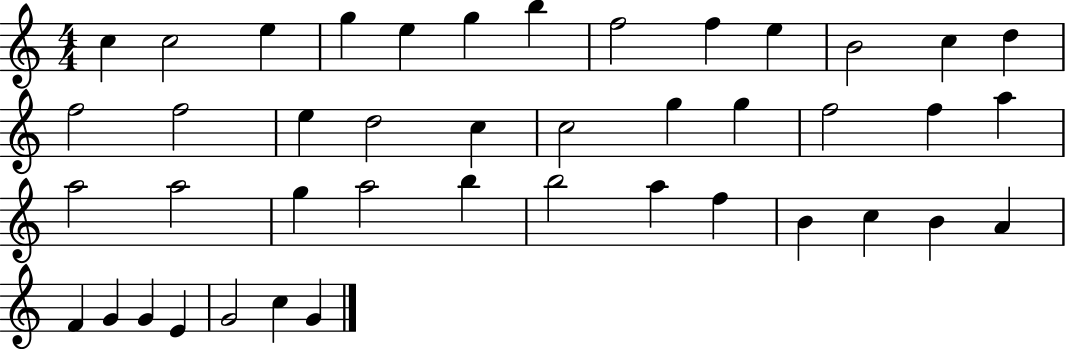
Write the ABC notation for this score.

X:1
T:
M:4/4
L:1/8
K:C
c2 c4 e2 | g2 e2 g2 b2 | f4 f2 e2 | B4 c2 d2 |
f4 f4 | e2 d4 c2 | c4 g2 g2 | f4 f2 a2 |
a4 a4 | g2 a4 b2 | b4 a2 f2 | B2 c2 B2 A2 |
F2 G2 G2 E2 | G4 c2 G2 |]